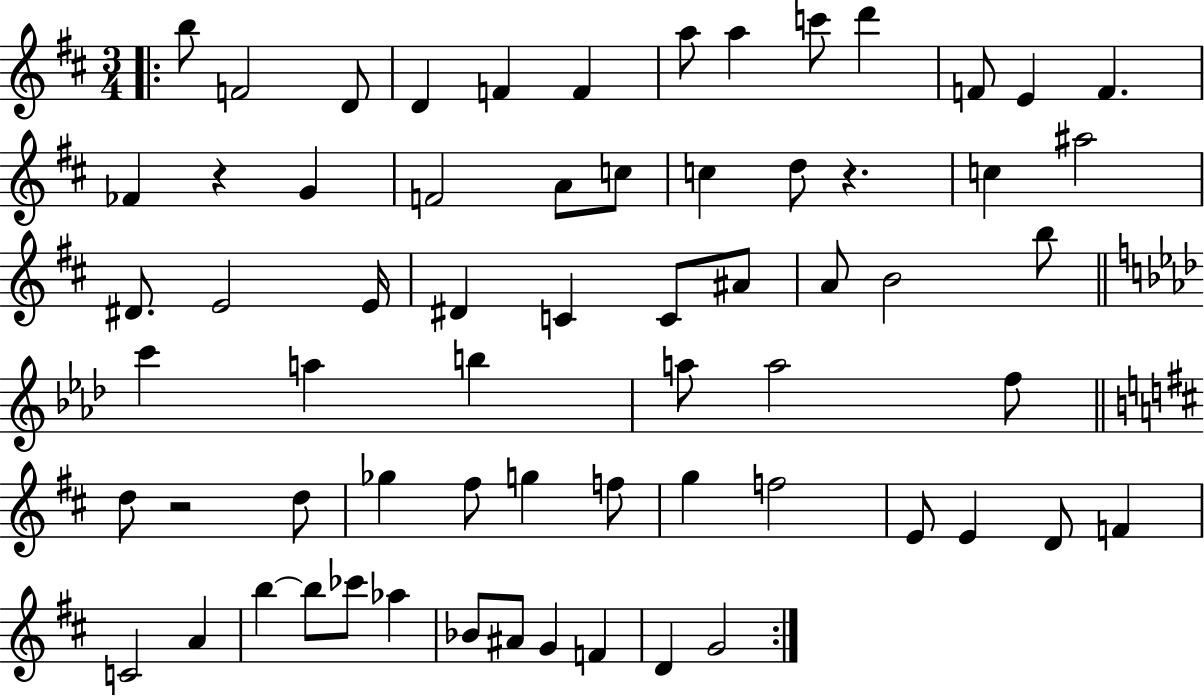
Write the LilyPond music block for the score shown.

{
  \clef treble
  \numericTimeSignature
  \time 3/4
  \key d \major
  \repeat volta 2 { \bar ".|:" b''8 f'2 d'8 | d'4 f'4 f'4 | a''8 a''4 c'''8 d'''4 | f'8 e'4 f'4. | \break fes'4 r4 g'4 | f'2 a'8 c''8 | c''4 d''8 r4. | c''4 ais''2 | \break dis'8. e'2 e'16 | dis'4 c'4 c'8 ais'8 | a'8 b'2 b''8 | \bar "||" \break \key aes \major c'''4 a''4 b''4 | a''8 a''2 f''8 | \bar "||" \break \key d \major d''8 r2 d''8 | ges''4 fis''8 g''4 f''8 | g''4 f''2 | e'8 e'4 d'8 f'4 | \break c'2 a'4 | b''4~ b''8 ces'''8 aes''4 | bes'8 ais'8 g'4 f'4 | d'4 g'2 | \break }
}